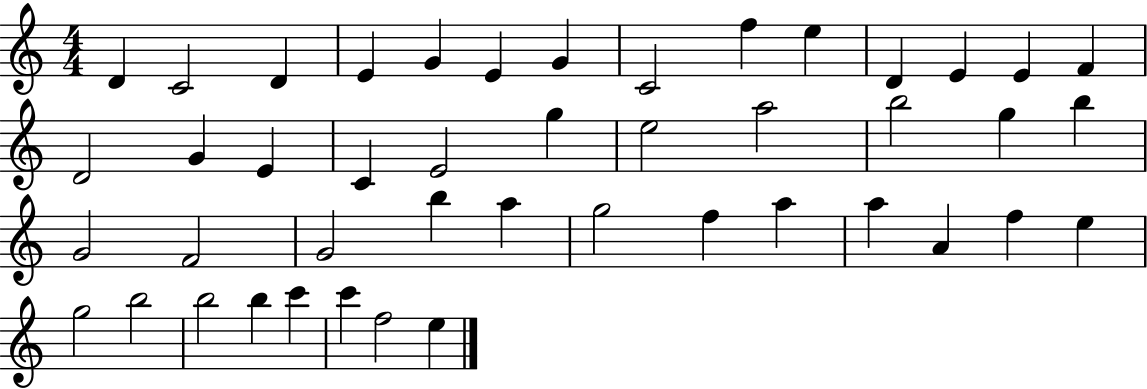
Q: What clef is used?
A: treble